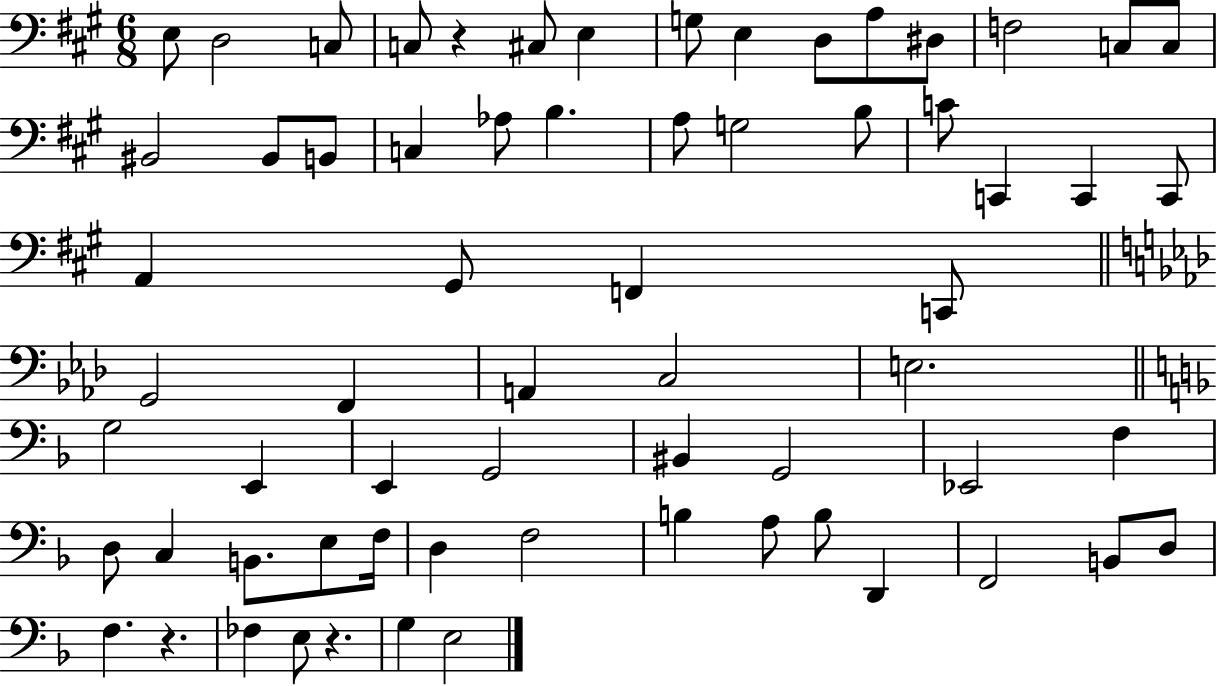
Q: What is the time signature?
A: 6/8